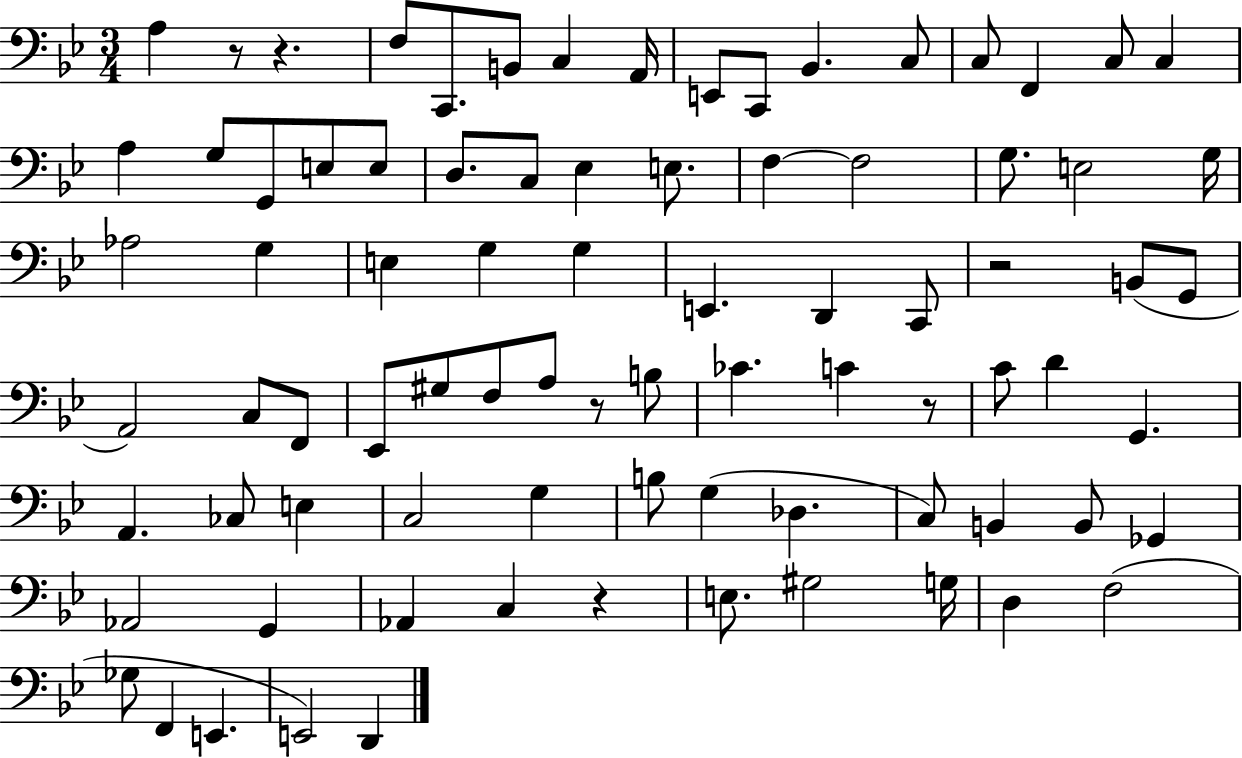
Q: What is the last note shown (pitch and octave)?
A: D2